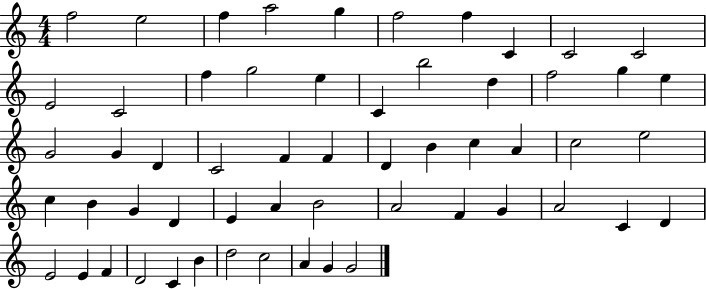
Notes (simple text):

F5/h E5/h F5/q A5/h G5/q F5/h F5/q C4/q C4/h C4/h E4/h C4/h F5/q G5/h E5/q C4/q B5/h D5/q F5/h G5/q E5/q G4/h G4/q D4/q C4/h F4/q F4/q D4/q B4/q C5/q A4/q C5/h E5/h C5/q B4/q G4/q D4/q E4/q A4/q B4/h A4/h F4/q G4/q A4/h C4/q D4/q E4/h E4/q F4/q D4/h C4/q B4/q D5/h C5/h A4/q G4/q G4/h